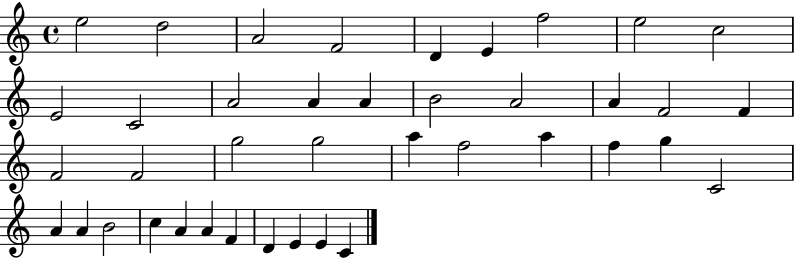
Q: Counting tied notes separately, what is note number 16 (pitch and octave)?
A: A4